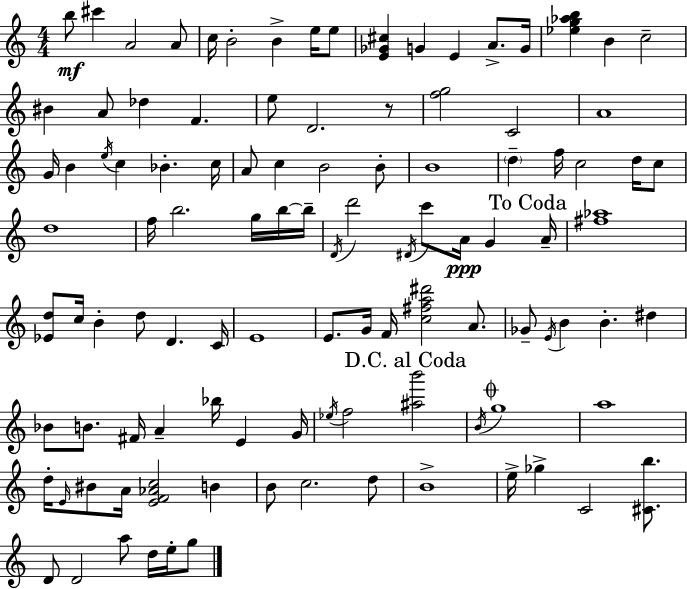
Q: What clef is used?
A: treble